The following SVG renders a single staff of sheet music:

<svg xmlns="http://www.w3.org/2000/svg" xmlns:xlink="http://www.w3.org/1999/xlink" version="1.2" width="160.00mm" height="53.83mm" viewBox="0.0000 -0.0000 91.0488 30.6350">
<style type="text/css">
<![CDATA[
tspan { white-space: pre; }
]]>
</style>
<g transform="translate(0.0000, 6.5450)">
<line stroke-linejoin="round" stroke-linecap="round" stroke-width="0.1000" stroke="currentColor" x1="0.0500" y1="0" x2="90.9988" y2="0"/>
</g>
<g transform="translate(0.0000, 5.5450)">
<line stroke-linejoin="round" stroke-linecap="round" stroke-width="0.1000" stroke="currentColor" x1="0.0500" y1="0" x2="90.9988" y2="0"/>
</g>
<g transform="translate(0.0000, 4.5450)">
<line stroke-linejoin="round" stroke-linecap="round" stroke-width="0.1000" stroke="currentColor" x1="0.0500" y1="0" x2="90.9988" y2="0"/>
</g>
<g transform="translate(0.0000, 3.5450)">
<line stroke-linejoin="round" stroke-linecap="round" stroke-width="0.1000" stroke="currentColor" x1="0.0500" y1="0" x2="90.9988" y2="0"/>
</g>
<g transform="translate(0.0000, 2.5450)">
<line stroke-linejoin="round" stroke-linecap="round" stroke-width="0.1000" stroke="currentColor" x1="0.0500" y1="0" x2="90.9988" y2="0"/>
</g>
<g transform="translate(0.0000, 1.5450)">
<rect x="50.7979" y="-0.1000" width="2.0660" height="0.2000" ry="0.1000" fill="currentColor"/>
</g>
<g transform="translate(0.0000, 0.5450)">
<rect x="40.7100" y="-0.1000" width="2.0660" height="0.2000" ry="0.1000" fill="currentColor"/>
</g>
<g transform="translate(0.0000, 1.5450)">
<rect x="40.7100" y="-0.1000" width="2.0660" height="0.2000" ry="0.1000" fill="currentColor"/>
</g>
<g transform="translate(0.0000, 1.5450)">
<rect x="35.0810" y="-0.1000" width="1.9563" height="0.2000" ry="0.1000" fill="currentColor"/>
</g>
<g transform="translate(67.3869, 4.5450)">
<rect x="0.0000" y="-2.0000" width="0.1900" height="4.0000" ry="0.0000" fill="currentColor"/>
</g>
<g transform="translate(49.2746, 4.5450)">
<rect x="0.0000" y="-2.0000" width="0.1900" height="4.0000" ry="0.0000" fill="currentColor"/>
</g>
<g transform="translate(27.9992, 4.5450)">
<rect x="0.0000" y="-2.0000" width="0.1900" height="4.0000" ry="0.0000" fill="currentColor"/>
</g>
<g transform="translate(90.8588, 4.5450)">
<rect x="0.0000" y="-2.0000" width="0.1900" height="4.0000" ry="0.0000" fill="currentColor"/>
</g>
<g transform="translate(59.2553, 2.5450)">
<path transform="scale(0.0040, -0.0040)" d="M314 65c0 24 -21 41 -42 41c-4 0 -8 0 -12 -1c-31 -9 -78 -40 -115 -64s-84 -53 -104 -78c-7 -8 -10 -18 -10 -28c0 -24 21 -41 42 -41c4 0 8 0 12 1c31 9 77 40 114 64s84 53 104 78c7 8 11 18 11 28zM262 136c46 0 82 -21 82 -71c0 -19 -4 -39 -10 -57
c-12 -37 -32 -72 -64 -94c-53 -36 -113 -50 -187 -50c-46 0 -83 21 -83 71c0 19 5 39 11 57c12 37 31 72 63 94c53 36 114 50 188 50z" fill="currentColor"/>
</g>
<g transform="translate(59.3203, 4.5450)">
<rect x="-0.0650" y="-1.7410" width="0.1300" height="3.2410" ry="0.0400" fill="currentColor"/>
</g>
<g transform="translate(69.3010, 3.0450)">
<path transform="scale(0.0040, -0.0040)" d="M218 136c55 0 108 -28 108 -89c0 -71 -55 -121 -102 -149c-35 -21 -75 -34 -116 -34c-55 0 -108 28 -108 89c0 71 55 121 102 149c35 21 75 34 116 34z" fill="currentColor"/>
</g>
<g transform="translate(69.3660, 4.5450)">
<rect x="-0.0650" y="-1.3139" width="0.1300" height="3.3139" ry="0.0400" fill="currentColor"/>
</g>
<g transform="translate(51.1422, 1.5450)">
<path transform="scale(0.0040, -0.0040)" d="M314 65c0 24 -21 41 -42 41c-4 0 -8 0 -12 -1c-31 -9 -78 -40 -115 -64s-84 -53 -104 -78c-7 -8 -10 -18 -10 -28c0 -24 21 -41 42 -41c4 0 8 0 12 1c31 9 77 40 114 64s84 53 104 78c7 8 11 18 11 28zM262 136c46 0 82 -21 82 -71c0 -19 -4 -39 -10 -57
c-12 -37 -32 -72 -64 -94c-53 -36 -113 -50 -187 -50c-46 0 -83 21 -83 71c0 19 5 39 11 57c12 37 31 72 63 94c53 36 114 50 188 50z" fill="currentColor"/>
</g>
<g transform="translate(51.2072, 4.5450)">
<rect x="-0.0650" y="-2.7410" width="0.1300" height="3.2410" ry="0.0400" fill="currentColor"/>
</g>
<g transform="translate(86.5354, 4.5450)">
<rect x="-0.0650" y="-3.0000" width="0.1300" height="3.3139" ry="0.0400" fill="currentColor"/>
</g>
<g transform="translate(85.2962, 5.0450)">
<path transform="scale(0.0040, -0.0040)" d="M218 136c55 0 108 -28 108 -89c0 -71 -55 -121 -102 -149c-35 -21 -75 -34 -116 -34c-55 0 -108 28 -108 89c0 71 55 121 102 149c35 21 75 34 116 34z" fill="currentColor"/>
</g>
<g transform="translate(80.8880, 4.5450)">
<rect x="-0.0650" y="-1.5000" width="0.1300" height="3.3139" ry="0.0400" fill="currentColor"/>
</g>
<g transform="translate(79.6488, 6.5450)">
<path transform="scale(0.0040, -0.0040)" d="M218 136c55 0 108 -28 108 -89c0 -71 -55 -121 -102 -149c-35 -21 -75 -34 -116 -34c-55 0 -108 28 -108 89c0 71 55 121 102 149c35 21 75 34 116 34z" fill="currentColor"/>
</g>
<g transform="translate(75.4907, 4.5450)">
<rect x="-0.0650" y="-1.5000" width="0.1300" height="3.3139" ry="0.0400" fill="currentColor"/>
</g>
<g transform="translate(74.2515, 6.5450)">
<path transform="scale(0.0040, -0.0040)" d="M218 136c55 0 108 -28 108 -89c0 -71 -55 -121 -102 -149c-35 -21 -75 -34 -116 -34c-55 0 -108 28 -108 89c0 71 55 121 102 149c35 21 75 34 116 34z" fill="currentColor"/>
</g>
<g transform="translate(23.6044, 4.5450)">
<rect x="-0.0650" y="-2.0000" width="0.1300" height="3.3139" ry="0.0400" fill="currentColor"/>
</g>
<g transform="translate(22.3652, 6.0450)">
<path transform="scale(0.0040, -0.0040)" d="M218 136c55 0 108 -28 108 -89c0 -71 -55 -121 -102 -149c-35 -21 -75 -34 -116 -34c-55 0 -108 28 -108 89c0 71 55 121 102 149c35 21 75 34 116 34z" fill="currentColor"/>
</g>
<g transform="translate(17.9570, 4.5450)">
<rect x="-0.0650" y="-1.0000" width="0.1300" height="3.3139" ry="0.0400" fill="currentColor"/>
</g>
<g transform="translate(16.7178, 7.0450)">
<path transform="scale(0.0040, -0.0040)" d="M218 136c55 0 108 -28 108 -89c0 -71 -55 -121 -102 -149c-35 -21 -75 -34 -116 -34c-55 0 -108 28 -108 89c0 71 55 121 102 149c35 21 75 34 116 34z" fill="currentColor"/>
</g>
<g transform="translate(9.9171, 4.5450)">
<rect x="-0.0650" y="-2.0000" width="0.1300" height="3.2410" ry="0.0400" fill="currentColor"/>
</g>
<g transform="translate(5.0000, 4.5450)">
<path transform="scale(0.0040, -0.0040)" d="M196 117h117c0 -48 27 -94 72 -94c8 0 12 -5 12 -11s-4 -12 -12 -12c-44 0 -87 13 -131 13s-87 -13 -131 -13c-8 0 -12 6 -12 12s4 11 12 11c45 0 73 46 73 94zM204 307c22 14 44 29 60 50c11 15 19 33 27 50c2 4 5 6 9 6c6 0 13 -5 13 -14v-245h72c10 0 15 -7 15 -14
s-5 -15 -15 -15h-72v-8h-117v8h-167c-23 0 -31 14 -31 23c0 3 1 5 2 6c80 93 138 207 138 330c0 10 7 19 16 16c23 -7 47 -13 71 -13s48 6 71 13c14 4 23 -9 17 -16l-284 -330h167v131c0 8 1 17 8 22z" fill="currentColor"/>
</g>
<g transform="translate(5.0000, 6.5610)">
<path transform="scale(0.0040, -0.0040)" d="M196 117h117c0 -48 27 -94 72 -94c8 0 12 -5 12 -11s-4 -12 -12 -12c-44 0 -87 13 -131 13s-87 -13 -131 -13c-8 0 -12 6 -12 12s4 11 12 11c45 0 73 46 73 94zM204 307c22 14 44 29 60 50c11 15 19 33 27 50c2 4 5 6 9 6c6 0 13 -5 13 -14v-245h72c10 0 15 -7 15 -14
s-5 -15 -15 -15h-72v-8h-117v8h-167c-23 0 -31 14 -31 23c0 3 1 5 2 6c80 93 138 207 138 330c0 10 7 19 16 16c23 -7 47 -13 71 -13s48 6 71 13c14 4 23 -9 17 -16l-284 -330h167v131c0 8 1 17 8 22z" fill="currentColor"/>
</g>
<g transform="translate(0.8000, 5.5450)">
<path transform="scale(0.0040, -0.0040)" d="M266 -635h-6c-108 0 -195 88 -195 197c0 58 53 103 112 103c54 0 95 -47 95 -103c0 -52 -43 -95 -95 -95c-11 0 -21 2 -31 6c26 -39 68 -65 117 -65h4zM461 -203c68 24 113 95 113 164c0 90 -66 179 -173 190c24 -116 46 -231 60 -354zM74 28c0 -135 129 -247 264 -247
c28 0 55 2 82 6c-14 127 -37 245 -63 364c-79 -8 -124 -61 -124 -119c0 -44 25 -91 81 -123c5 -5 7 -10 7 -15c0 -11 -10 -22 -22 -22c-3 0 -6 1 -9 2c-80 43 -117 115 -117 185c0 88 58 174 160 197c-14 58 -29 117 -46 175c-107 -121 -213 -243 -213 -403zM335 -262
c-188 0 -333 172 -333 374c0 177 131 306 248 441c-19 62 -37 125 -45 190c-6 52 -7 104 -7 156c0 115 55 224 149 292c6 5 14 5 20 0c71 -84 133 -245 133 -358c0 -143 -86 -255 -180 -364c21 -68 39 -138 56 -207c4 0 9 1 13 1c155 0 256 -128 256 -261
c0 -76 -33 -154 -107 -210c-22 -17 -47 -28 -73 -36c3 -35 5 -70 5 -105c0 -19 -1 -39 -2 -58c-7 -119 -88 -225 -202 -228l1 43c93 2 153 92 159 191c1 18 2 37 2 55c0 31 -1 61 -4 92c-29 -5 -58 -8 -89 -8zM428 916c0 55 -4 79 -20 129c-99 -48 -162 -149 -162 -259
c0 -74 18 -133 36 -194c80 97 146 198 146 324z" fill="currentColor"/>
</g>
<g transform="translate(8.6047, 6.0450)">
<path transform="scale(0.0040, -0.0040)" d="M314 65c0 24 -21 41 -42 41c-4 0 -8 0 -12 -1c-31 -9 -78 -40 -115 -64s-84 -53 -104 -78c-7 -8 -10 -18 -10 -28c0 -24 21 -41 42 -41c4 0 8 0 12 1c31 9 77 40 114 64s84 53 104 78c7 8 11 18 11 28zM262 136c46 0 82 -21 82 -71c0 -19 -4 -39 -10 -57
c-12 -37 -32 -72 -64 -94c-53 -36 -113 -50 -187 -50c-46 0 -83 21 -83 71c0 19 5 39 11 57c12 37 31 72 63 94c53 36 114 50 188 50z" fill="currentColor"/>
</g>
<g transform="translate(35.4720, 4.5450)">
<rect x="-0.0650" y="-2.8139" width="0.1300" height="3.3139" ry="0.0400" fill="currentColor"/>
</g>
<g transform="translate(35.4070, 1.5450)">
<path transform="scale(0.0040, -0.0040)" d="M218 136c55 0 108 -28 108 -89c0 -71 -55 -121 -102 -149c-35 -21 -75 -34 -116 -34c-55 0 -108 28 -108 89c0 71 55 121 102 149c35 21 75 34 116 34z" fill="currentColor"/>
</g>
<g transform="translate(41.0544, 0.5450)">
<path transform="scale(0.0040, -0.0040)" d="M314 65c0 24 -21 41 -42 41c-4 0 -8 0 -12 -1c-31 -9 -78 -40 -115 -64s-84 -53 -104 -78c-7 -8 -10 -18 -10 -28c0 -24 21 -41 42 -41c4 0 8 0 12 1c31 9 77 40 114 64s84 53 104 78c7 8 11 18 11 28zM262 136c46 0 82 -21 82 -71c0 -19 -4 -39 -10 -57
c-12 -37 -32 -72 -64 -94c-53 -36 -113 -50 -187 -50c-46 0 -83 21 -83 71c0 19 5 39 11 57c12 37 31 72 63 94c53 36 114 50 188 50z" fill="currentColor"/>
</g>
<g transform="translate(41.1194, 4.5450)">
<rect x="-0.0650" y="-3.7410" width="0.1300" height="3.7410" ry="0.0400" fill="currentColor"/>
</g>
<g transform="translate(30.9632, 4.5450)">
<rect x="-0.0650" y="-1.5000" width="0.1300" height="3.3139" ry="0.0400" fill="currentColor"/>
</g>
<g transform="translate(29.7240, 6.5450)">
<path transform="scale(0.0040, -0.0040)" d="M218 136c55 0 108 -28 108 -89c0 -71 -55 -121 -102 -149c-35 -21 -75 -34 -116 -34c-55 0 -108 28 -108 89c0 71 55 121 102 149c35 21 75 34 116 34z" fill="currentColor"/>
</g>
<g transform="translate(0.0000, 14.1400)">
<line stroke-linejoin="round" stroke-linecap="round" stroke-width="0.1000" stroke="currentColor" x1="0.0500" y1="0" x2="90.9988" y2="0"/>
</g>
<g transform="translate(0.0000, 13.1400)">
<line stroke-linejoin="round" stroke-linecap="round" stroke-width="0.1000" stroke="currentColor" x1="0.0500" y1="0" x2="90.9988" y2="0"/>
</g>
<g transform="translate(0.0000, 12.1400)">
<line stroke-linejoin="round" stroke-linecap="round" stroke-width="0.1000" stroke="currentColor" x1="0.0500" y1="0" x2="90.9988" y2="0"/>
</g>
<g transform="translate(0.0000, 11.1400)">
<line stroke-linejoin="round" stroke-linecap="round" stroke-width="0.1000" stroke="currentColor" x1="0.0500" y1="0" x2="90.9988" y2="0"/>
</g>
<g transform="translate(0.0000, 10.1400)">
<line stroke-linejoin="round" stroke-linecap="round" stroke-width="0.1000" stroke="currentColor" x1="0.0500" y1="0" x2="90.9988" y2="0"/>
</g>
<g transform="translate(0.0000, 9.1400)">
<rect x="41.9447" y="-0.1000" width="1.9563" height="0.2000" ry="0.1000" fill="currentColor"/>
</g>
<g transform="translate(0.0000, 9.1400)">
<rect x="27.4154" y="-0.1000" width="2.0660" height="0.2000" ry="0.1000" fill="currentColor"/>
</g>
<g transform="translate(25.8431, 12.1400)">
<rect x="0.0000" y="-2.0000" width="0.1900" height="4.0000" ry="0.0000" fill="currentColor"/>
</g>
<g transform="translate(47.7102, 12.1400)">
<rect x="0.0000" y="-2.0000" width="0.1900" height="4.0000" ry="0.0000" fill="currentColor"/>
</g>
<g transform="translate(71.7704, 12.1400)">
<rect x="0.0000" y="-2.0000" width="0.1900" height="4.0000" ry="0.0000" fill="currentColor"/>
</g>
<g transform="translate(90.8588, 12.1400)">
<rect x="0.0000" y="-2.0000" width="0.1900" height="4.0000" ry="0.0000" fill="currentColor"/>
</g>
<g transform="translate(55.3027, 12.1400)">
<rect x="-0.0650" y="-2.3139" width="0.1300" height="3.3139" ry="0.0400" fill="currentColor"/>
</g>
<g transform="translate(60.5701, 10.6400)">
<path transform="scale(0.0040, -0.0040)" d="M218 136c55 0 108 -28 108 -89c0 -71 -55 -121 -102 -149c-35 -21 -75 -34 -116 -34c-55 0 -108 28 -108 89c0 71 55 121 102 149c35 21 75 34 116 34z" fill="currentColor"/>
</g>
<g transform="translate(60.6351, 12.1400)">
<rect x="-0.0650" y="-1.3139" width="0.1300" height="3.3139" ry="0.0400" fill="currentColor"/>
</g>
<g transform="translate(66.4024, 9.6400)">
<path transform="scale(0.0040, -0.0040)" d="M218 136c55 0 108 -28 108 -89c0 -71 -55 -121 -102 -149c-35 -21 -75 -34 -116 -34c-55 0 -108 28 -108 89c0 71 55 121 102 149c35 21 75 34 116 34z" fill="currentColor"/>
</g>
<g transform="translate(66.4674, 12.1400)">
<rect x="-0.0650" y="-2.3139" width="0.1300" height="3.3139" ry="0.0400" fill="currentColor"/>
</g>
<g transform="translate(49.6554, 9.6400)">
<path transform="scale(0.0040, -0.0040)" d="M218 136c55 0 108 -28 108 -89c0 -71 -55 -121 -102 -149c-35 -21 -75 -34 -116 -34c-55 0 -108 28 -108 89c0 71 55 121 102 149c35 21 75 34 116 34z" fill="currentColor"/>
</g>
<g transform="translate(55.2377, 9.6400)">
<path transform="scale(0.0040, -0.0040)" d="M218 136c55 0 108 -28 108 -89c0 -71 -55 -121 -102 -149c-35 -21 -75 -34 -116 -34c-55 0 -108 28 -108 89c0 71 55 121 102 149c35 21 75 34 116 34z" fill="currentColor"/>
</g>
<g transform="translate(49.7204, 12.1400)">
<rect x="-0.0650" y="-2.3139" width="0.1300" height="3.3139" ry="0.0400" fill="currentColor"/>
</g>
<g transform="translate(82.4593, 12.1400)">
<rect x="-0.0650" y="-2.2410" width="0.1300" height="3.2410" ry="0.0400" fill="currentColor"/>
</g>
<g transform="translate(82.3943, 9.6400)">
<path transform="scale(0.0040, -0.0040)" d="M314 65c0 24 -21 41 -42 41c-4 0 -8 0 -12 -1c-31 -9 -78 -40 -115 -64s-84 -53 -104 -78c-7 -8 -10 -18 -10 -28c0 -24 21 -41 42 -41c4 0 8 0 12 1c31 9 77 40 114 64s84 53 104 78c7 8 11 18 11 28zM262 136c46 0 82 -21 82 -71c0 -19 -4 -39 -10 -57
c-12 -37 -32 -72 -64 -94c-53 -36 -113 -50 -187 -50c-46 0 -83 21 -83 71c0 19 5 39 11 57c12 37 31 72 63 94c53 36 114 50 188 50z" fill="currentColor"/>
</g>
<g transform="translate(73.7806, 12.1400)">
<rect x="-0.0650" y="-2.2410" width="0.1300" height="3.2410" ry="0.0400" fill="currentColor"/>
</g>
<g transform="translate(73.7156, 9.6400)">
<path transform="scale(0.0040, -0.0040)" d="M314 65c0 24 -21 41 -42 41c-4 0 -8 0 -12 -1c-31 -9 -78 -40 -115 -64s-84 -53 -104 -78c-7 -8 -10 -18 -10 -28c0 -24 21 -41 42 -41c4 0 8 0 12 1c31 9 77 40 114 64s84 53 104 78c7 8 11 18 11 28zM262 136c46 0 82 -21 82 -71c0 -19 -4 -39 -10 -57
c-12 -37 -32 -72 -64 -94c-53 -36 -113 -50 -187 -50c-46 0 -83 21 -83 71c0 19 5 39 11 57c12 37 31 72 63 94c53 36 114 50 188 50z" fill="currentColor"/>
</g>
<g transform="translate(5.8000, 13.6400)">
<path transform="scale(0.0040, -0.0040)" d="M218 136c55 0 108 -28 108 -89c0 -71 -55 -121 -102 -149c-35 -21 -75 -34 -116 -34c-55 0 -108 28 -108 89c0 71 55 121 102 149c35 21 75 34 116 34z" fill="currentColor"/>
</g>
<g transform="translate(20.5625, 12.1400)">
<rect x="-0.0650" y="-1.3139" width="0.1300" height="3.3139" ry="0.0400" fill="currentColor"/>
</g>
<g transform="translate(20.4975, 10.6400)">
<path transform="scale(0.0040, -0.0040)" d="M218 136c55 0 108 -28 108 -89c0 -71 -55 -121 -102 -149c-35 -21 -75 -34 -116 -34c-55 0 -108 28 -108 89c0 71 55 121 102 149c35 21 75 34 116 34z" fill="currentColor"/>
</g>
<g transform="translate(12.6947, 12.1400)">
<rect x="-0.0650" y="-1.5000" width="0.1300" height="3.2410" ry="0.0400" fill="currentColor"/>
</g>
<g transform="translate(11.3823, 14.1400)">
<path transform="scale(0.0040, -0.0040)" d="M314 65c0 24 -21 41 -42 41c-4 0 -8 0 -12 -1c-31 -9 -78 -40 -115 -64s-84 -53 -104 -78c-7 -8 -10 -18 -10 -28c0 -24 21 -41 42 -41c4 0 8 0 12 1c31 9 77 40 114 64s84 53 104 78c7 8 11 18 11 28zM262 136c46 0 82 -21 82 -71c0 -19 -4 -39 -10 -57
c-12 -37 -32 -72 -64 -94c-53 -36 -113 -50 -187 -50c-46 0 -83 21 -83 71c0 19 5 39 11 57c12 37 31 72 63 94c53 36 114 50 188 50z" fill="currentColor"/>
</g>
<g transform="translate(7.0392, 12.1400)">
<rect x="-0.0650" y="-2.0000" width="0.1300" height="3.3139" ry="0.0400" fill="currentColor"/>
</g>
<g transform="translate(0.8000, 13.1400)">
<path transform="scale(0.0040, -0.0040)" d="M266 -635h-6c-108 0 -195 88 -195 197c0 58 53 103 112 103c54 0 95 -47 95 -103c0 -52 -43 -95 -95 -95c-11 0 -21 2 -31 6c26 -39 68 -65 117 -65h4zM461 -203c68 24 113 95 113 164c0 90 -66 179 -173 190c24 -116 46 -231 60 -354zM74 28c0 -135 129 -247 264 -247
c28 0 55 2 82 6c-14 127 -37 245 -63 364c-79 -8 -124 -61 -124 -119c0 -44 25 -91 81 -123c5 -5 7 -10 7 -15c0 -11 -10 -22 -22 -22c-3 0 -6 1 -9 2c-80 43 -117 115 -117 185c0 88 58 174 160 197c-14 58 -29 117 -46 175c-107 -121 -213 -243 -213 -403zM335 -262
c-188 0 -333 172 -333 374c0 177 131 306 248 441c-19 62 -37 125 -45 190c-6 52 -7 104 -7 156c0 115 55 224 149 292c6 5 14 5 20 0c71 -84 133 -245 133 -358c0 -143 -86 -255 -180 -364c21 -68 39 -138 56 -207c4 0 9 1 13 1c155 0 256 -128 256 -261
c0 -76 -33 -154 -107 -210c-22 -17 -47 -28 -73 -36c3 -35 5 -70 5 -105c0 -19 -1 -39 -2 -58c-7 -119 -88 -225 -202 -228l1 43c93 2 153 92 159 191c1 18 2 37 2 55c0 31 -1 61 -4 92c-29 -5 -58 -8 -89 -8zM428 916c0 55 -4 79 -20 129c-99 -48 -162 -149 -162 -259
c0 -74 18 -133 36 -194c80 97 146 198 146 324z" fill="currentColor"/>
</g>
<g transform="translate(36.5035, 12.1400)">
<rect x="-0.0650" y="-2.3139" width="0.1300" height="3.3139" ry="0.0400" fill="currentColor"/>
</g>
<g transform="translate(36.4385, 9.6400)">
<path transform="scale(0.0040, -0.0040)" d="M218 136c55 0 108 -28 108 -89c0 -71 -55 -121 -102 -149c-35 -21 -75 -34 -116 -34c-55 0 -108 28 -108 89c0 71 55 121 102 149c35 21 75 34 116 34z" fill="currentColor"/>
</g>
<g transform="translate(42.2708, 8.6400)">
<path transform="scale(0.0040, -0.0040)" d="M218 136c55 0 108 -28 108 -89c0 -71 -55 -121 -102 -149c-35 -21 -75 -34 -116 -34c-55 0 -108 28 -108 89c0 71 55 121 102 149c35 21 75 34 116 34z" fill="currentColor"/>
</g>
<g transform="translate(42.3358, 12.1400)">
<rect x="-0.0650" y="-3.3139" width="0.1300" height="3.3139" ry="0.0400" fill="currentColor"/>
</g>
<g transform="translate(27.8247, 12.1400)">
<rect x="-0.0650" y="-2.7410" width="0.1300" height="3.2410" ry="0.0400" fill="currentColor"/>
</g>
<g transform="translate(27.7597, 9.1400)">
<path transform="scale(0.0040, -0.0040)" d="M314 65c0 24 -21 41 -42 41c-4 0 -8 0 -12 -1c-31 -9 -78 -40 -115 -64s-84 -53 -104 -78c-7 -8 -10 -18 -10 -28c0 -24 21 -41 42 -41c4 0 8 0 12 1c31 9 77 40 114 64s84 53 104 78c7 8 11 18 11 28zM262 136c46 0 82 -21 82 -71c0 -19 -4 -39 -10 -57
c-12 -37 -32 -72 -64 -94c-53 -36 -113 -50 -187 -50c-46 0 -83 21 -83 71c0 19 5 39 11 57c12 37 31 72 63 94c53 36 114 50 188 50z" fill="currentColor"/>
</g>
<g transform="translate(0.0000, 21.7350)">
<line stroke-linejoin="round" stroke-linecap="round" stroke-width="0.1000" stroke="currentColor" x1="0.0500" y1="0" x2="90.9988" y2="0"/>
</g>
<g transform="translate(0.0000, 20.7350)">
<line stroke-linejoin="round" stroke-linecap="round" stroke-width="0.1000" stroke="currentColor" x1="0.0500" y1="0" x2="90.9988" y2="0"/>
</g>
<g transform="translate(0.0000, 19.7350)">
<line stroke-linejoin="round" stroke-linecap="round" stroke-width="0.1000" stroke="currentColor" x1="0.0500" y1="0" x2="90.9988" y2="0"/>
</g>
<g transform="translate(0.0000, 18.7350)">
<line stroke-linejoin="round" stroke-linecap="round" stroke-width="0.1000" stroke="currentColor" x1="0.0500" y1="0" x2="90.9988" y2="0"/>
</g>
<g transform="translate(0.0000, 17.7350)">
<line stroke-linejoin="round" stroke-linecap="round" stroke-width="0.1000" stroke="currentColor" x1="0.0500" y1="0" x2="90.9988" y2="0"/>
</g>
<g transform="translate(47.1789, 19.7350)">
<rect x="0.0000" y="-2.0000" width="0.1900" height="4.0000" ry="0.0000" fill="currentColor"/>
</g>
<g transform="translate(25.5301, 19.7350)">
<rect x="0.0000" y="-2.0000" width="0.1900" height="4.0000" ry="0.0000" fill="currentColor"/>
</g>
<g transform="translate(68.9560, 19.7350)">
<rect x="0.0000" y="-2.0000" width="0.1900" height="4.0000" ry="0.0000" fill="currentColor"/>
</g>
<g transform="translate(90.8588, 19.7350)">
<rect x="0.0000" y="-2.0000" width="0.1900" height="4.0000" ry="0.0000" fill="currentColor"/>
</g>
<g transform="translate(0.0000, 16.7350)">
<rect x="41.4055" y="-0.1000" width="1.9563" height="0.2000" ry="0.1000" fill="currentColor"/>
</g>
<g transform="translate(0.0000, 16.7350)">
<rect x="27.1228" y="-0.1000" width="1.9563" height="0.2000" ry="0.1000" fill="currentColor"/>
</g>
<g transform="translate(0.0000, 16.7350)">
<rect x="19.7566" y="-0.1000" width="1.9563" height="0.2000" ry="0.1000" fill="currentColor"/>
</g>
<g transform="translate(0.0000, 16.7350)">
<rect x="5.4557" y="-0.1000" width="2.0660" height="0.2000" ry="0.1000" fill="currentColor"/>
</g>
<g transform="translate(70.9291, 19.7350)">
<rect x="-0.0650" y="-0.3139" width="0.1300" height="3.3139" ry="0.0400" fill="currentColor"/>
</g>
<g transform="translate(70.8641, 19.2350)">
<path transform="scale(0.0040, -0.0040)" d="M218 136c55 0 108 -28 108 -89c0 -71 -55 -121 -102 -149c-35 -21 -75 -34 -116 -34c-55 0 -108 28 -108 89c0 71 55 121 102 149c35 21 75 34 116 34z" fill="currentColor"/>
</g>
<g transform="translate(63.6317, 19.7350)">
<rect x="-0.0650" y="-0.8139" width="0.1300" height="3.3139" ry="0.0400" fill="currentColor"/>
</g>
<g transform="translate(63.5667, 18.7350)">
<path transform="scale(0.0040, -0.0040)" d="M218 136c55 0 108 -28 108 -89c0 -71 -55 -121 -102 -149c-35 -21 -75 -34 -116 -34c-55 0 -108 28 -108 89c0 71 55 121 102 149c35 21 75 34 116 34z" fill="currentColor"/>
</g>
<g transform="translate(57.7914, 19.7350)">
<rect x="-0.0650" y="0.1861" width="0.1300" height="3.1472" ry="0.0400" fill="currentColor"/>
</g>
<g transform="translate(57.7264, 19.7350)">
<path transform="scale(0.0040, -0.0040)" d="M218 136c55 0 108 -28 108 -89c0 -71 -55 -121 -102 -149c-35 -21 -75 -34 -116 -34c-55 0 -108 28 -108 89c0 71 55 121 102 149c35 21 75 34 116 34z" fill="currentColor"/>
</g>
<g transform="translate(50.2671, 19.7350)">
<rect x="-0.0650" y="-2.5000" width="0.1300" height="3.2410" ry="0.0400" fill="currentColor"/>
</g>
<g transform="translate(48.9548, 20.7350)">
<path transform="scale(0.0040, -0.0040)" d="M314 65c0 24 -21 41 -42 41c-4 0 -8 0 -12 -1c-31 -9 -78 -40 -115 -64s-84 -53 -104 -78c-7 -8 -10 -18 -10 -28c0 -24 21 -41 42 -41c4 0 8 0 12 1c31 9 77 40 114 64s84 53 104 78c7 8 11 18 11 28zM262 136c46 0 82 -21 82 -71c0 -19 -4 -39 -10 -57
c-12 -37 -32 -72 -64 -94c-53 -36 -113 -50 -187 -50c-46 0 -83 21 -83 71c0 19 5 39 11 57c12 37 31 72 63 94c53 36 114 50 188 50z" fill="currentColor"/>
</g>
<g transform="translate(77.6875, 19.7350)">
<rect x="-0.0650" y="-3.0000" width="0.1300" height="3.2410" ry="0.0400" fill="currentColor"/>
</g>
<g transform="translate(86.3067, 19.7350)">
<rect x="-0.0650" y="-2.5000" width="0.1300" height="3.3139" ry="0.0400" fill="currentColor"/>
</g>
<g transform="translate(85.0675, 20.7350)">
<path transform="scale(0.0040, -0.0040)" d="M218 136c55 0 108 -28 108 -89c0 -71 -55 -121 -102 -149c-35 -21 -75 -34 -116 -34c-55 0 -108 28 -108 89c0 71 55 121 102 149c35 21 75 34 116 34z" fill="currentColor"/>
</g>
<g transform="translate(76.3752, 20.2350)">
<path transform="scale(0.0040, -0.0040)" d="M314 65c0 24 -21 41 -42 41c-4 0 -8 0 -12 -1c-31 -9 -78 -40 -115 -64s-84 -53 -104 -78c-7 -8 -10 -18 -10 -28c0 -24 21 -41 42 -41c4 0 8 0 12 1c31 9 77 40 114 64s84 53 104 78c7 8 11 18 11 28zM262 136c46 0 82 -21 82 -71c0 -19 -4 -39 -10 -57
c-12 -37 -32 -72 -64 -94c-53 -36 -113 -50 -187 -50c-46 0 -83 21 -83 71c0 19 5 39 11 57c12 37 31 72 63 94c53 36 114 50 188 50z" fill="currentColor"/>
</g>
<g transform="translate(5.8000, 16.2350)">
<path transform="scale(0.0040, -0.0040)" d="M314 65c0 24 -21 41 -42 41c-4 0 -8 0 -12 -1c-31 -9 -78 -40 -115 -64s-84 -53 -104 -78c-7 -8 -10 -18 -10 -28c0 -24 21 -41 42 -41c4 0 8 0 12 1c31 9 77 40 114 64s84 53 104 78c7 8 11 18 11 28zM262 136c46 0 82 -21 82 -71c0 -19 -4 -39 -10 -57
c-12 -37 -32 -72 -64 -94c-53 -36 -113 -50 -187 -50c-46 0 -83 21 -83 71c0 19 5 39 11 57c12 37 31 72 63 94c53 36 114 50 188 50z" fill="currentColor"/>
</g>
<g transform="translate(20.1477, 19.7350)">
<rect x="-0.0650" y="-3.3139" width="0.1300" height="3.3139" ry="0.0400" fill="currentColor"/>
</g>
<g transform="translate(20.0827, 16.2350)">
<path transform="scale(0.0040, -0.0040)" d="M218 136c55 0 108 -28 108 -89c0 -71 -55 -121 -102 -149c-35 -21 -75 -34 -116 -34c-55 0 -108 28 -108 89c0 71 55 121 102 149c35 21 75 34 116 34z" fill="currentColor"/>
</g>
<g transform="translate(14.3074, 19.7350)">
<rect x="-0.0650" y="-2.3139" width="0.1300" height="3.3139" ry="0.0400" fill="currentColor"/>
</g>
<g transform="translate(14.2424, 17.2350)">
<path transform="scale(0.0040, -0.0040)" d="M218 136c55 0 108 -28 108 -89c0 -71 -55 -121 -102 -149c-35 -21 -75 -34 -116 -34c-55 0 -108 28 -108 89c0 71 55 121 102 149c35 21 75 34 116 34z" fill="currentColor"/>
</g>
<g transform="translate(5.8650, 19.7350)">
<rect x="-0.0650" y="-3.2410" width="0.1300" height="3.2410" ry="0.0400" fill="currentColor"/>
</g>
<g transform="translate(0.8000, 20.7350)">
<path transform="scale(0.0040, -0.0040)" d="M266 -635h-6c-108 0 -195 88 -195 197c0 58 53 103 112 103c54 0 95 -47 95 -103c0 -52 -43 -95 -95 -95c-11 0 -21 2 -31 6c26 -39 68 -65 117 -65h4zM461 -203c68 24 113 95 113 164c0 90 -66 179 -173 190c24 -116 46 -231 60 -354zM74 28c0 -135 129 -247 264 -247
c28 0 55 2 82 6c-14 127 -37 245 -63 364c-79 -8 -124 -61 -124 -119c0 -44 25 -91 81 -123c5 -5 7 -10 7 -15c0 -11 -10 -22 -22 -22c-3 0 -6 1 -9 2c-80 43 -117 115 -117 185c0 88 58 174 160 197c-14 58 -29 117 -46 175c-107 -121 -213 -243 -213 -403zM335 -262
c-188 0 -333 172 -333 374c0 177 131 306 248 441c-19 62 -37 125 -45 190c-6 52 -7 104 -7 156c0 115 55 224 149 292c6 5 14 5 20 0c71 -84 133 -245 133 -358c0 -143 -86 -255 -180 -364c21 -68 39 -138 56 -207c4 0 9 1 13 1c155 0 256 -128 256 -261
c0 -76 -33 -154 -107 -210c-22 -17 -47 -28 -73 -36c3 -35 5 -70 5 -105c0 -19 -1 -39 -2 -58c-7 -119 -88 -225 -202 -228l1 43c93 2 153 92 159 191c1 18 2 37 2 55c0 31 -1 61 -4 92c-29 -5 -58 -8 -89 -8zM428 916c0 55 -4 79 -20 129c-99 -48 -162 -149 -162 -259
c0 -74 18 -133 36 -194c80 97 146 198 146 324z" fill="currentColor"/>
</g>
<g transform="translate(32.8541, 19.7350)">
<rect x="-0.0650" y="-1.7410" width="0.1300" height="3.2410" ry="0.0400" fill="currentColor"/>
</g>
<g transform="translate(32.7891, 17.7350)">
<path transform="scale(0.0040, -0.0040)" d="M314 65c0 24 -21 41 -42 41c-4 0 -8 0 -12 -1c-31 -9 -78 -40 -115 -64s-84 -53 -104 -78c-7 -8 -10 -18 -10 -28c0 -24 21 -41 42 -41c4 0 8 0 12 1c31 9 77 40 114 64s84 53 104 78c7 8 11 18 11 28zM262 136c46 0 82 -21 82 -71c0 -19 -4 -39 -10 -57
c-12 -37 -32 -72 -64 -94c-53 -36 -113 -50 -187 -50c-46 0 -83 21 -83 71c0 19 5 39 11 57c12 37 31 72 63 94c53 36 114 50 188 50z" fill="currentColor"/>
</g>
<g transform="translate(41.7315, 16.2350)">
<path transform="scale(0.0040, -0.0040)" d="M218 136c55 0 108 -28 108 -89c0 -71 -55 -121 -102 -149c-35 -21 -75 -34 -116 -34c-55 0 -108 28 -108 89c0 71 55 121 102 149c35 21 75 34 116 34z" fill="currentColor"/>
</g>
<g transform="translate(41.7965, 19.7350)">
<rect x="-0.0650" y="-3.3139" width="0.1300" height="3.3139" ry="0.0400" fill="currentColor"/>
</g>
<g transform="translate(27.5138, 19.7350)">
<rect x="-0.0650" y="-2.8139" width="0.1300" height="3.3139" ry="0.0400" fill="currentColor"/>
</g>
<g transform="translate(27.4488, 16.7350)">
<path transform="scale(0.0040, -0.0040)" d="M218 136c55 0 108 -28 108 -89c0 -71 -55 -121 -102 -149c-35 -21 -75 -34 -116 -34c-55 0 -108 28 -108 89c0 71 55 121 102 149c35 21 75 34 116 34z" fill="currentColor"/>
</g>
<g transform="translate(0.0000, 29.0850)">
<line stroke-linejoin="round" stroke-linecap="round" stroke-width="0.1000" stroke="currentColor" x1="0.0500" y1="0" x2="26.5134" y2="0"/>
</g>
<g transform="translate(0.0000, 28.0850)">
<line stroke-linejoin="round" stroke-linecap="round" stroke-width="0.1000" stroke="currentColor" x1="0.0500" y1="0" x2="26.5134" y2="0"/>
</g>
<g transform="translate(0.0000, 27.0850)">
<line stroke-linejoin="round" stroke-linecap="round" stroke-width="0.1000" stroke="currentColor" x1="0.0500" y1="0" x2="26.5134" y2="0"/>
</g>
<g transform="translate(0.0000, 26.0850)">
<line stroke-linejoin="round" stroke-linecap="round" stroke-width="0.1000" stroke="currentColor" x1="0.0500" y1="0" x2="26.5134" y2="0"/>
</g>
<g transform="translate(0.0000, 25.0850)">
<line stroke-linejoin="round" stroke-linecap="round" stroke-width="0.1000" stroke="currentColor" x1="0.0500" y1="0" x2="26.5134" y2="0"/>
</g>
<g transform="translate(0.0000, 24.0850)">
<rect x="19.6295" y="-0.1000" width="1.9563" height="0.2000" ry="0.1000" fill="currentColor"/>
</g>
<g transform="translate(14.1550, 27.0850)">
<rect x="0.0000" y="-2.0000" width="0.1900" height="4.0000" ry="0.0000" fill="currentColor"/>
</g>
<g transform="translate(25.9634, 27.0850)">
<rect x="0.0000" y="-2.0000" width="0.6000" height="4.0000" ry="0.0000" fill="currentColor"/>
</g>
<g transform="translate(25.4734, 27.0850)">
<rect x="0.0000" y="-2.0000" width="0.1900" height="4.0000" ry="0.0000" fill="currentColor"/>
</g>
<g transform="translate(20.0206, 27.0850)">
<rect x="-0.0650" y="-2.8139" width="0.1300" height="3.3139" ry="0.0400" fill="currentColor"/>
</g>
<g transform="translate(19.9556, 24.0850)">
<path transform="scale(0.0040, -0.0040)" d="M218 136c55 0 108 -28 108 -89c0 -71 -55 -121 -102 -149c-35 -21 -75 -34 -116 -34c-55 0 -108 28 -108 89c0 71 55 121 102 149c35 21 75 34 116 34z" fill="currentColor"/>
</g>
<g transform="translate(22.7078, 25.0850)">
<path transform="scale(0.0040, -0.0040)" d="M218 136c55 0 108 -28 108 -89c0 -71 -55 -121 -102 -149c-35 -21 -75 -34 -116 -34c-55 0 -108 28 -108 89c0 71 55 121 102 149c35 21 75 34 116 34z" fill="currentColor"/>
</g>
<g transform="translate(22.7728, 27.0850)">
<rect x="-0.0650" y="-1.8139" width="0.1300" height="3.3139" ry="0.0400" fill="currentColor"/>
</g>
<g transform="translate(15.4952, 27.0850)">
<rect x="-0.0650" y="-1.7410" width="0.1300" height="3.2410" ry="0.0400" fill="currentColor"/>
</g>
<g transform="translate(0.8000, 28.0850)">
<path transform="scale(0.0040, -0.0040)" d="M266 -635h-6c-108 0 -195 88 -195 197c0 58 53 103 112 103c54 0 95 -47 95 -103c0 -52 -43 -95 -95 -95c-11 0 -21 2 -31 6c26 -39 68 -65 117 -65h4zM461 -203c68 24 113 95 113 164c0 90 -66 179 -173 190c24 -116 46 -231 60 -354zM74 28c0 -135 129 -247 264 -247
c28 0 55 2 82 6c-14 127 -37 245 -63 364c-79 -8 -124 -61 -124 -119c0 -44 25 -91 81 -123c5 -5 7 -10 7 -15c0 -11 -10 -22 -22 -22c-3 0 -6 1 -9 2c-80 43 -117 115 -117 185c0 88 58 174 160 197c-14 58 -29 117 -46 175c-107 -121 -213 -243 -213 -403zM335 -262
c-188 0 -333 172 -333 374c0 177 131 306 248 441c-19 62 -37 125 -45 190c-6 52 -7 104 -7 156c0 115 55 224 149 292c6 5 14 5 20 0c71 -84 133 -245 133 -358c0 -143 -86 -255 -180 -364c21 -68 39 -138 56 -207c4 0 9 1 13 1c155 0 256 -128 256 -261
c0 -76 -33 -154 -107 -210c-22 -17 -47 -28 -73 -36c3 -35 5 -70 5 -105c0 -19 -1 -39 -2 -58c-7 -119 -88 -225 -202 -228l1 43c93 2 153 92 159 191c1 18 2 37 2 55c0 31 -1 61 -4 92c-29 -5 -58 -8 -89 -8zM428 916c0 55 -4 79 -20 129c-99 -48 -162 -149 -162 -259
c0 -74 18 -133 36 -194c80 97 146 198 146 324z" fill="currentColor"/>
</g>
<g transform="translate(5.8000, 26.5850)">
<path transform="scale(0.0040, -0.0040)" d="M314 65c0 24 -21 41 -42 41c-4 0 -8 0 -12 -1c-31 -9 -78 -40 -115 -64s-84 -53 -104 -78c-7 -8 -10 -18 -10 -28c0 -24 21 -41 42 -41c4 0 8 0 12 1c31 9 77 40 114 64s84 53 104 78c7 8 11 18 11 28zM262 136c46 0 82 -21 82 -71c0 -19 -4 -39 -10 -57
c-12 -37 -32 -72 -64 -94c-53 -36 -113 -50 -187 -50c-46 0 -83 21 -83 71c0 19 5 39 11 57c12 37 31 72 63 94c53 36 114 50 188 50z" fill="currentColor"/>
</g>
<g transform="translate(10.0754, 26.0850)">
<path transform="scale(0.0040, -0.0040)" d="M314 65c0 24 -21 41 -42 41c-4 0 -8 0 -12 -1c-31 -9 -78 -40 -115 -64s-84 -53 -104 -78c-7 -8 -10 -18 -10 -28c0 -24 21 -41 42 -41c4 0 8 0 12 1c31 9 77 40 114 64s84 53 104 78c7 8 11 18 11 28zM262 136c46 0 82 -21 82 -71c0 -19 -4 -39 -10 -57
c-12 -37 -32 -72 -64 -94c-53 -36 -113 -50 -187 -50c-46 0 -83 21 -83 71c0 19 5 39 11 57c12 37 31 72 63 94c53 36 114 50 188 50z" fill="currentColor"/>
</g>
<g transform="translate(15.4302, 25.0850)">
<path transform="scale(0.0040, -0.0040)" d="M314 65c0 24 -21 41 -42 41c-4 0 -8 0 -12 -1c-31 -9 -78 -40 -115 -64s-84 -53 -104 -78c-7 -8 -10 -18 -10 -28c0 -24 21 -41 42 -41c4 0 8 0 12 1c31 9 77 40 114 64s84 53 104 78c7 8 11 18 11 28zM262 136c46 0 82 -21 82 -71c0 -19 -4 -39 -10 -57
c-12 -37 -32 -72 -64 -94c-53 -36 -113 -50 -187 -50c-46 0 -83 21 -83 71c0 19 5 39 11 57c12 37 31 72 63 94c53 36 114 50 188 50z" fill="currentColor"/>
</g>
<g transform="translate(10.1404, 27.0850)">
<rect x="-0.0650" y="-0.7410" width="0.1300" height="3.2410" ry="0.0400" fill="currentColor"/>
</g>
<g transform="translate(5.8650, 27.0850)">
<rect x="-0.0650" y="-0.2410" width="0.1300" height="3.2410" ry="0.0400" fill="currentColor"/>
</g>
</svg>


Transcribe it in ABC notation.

X:1
T:
M:4/4
L:1/8
K:C
F4 D2 F2 | E2 a2 c'4 | a4 f4 | e2 E2 E2 A2 |
F2 E4 e2 | a4 g2 b2 | g2 g2 e2 g2 | g4 g4 |
b4 g2 b2 | a2 f4 b2 | G4 B2 d2 | c2 A4 G2 |
c4 d4 | f4 a2 f2 |]